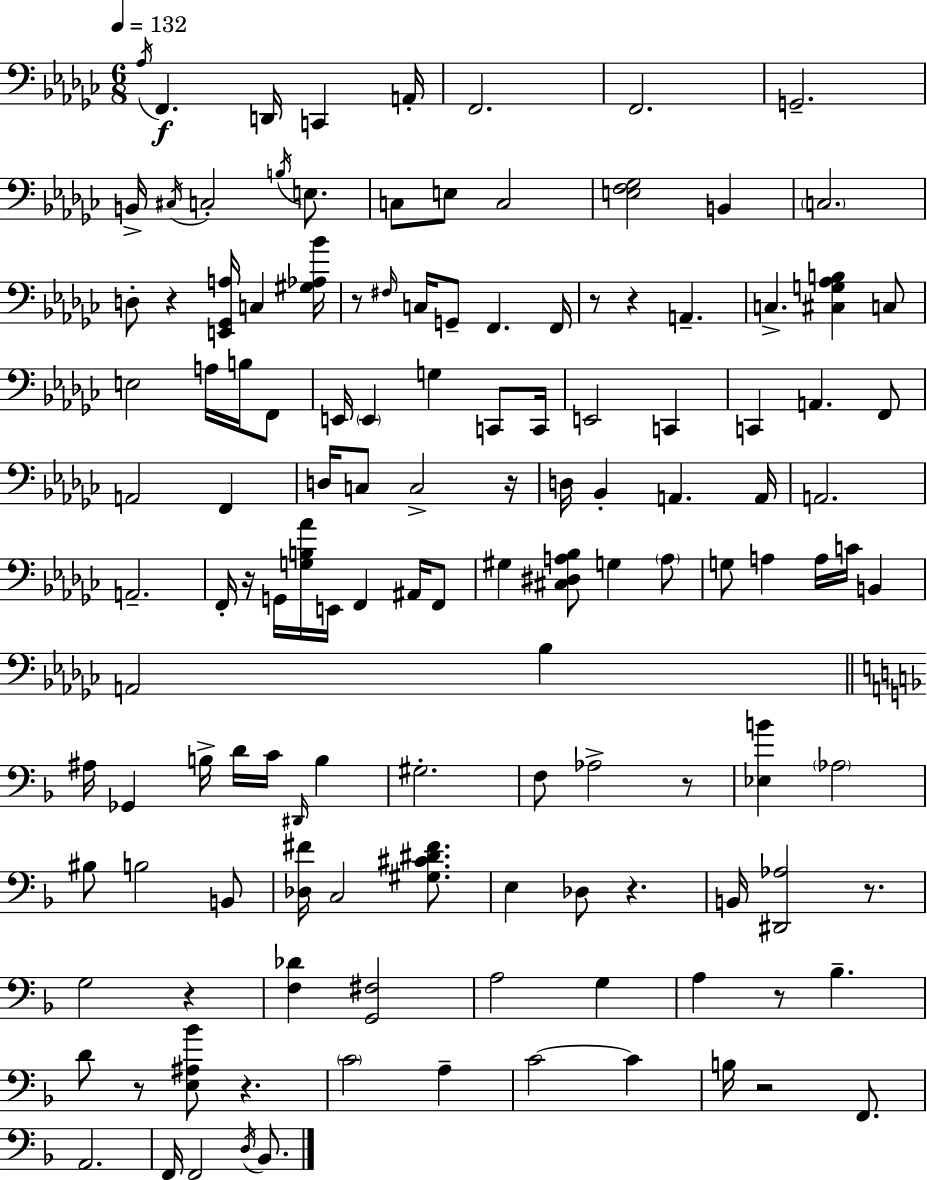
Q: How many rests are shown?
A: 14